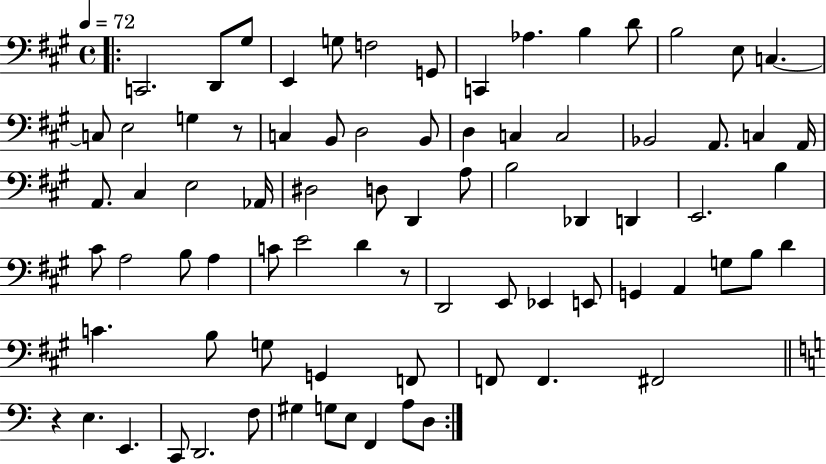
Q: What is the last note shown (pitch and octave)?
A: D3